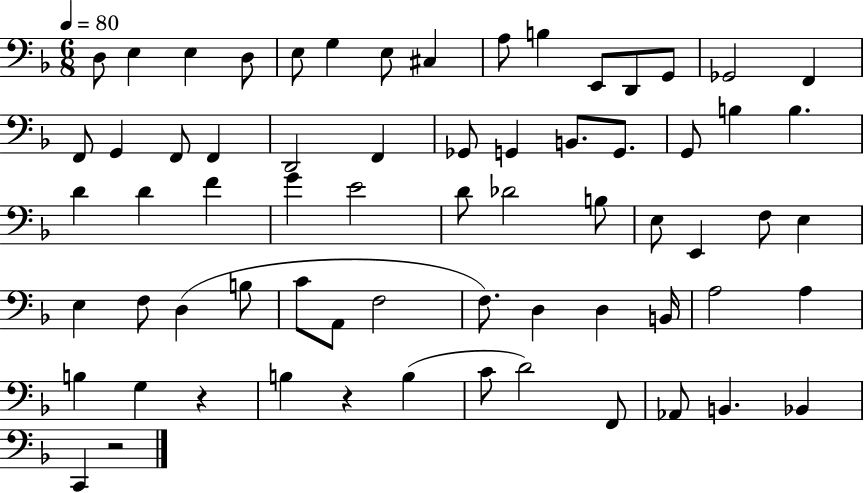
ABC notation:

X:1
T:
M:6/8
L:1/8
Q:1/4=80
K:F clef=bass
D, E,2 E,2 D, | E, G,2 E, ^C,2 | A, =B,2 E,, D,, G,, | _G,,4 F,,2 |
F,, G,,2 F,, F,,2 | D,,4 F,,2 | _G,, =G,,2 =B,,3/2 =G,,3/2 | G,, =B,2 =B,3 |
D2 D2 F2 | G2 E4 | D _D4 =B, | E, E,,2 F, E,2 |
E,2 F, (D,2 =B, | C A,, F,4 | F,3/2) D,2 D,2 =B,,/2 | A,4 A,2 |
=B,2 G,2 z2 | =B,2 z2 (=B,2 | C D4) F,, | _A,, =B,,3 _B,,2 |
C,,2 z4 |]